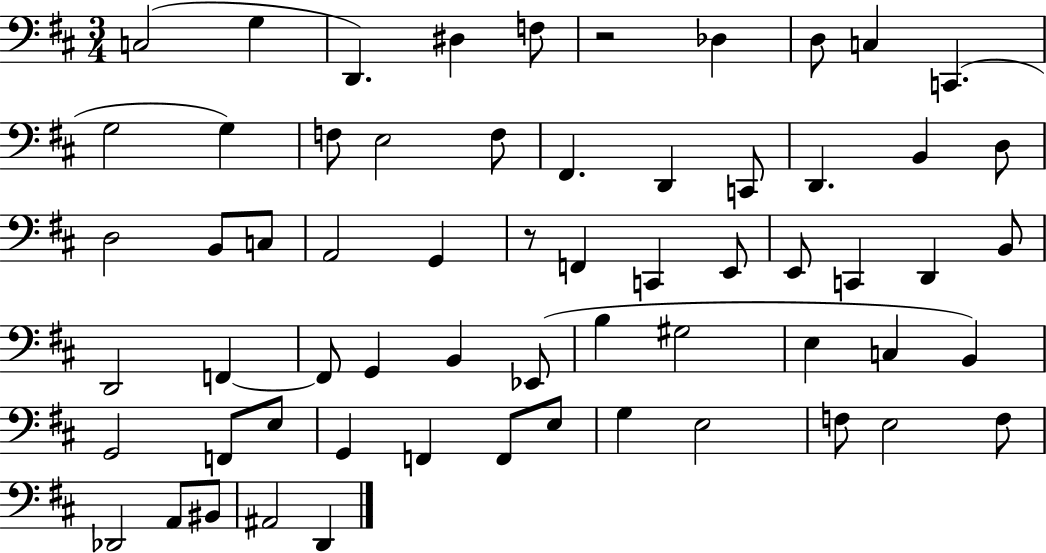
X:1
T:
M:3/4
L:1/8
K:D clef=bass
(=C,4 G,2 | D,,3) ^D,2 =F, | z4 _D,2 | D, =C,2 (=C,,3 |
G,4 G,2) | =F, E,4 =F, | F,,3 D,,2 =C,, | D,,3 B,,2 D, |
D,4 B,, =C, | A,,4 G,,2 | z =F,,2 =C,,2 E,, | E,, =C,,2 D,,2 B,, |
D,,4 =F,,2- | =F,, G,,2 B,,2 (_E,, | B,2 ^G,4 | E,2 =C,2 B,,2) |
G,,4 =F,, E, | G,,2 =F,,2 =F,, E, | G,2 E,4 | =F, E,4 =F, |
_D,,4 A,, ^B,, | ^A,,4 D,,2 |]